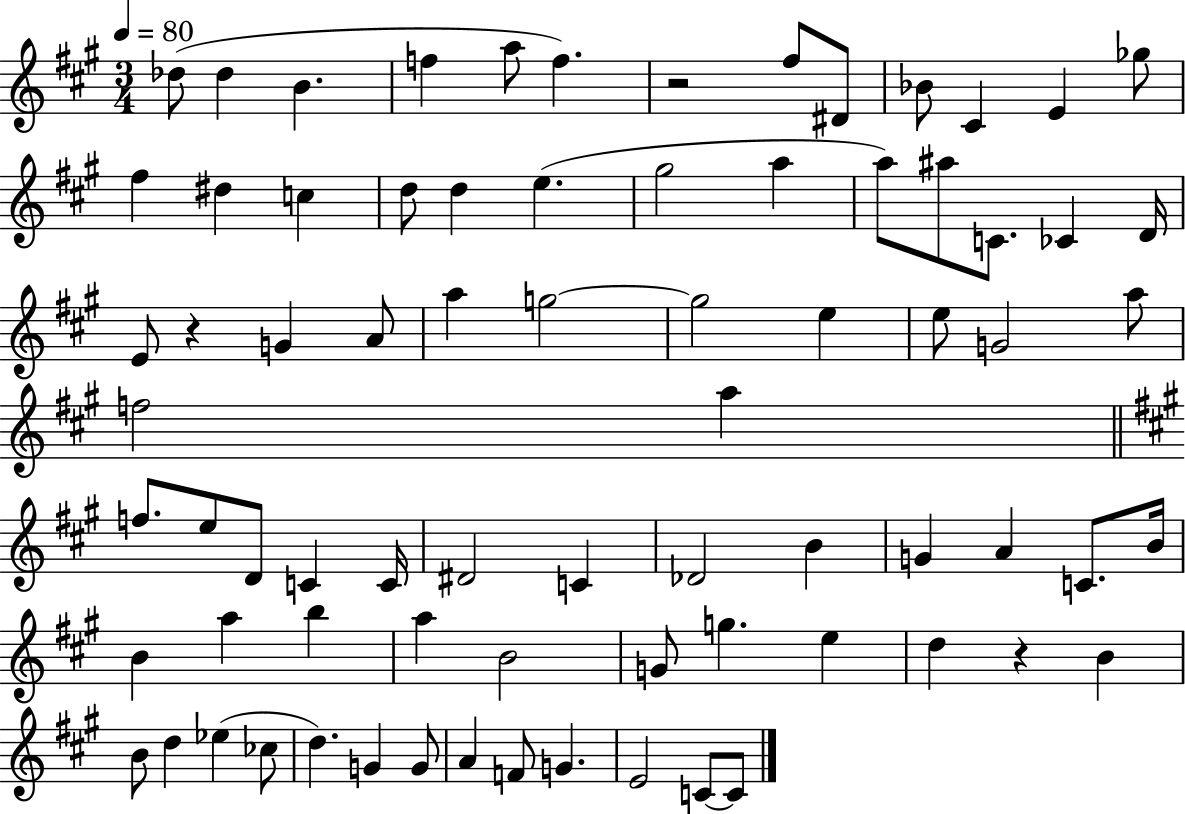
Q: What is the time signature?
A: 3/4